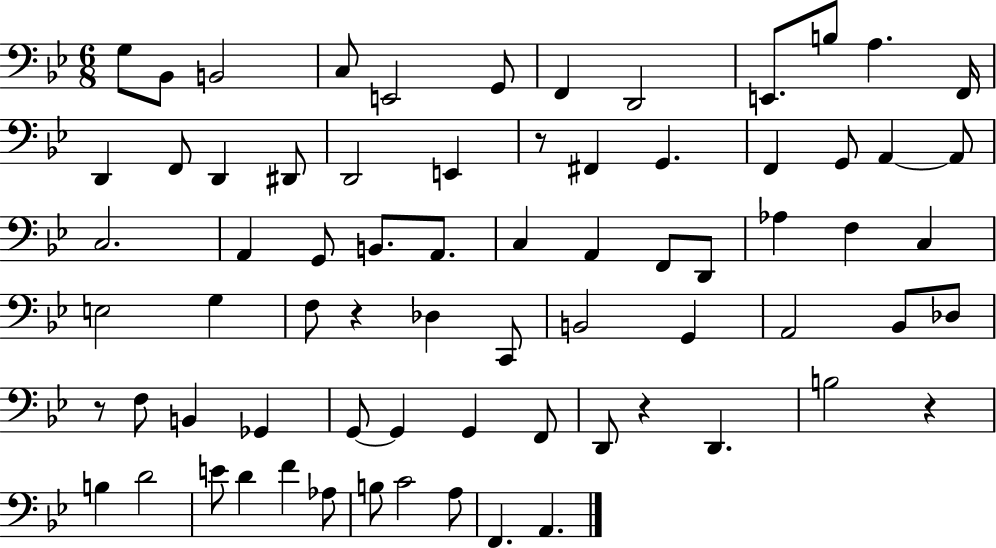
{
  \clef bass
  \numericTimeSignature
  \time 6/8
  \key bes \major
  g8 bes,8 b,2 | c8 e,2 g,8 | f,4 d,2 | e,8. b8 a4. f,16 | \break d,4 f,8 d,4 dis,8 | d,2 e,4 | r8 fis,4 g,4. | f,4 g,8 a,4~ a,8 | \break c2. | a,4 g,8 b,8. a,8. | c4 a,4 f,8 d,8 | aes4 f4 c4 | \break e2 g4 | f8 r4 des4 c,8 | b,2 g,4 | a,2 bes,8 des8 | \break r8 f8 b,4 ges,4 | g,8~ g,4 g,4 f,8 | d,8 r4 d,4. | b2 r4 | \break b4 d'2 | e'8 d'4 f'4 aes8 | b8 c'2 a8 | f,4. a,4. | \break \bar "|."
}